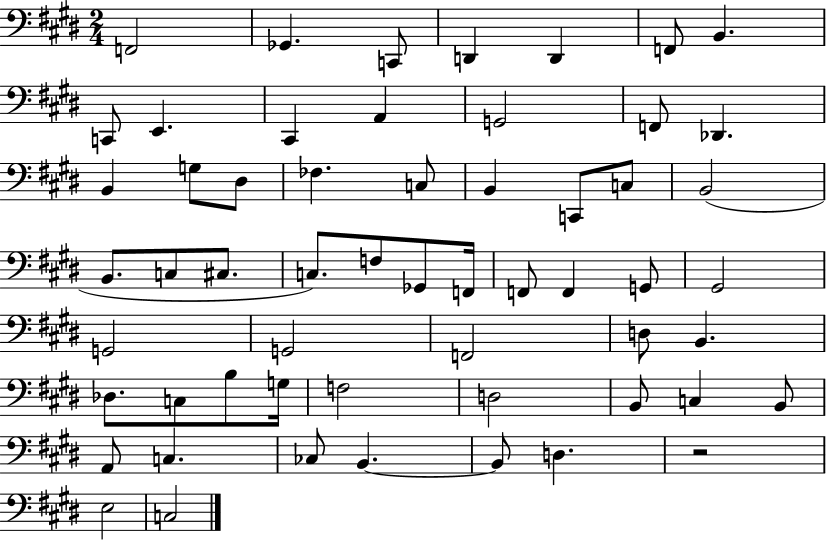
F2/h Gb2/q. C2/e D2/q D2/q F2/e B2/q. C2/e E2/q. C#2/q A2/q G2/h F2/e Db2/q. B2/q G3/e D#3/e Fb3/q. C3/e B2/q C2/e C3/e B2/h B2/e. C3/e C#3/e. C3/e. F3/e Gb2/e F2/s F2/e F2/q G2/e G#2/h G2/h G2/h F2/h D3/e B2/q. Db3/e. C3/e B3/e G3/s F3/h D3/h B2/e C3/q B2/e A2/e C3/q. Cb3/e B2/q. B2/e D3/q. R/h E3/h C3/h